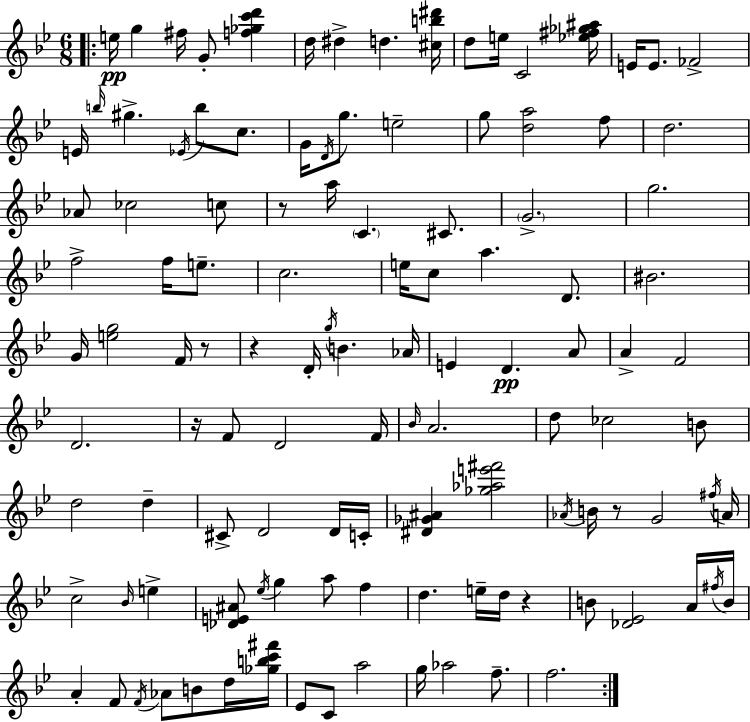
E5/s G5/q F#5/s G4/e [F5,Gb5,C6,D6]/q D5/s D#5/q D5/q. [C#5,B5,D#6]/s D5/e E5/s C4/h [Eb5,F#5,Gb5,A#5]/s E4/s E4/e. Fb4/h E4/s {B5/s} G#5/q. {Eb4/s} B5/e C5/e. G4/s {D4/s} G5/e. E5/h G5/e [D5,A5]/h F5/e D5/h. Ab4/e Cb5/h C5/e R/e A5/s C4/q. C#4/e. G4/h. G5/h. F5/h F5/s E5/e. C5/h. E5/s C5/e A5/q. D4/e. B#4/h. G4/s [E5,G5]/h F4/s R/e R/q D4/s {G5/s} B4/q. Ab4/s E4/q D4/q. A4/e A4/q F4/h D4/h. R/s F4/e D4/h F4/s {Bb4/s} A4/h. D5/e Cb5/h B4/e D5/h D5/q C#4/e D4/h D4/s C4/s [D#4,Gb4,A#4]/q [Gb5,Ab5,E6,F#6]/h {Ab4/s} B4/s R/e G4/h {F#5/s} A4/s C5/h {Bb4/s} E5/q [Db4,E4,A#4]/e {Eb5/s} G5/q A5/e F5/q D5/q. E5/s D5/s R/q B4/e [Db4,Eb4]/h A4/s {F#5/s} B4/s A4/q F4/e {F4/s} Ab4/e B4/e D5/s [Gb5,B5,C6,F#6]/s Eb4/e C4/e A5/h G5/s Ab5/h F5/e. F5/h.